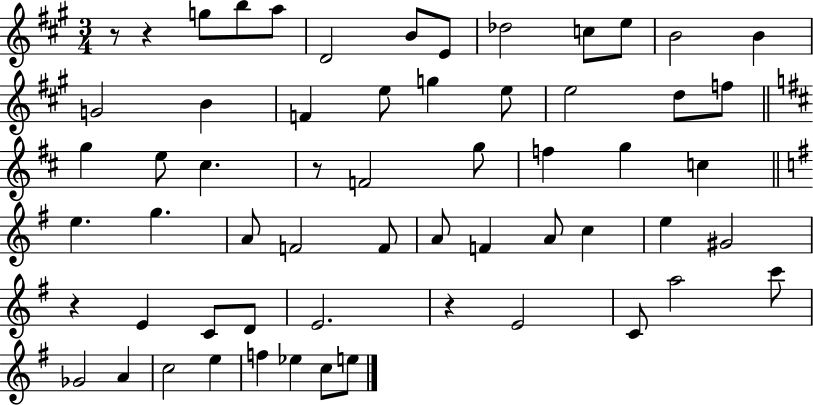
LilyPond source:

{
  \clef treble
  \numericTimeSignature
  \time 3/4
  \key a \major
  r8 r4 g''8 b''8 a''8 | d'2 b'8 e'8 | des''2 c''8 e''8 | b'2 b'4 | \break g'2 b'4 | f'4 e''8 g''4 e''8 | e''2 d''8 f''8 | \bar "||" \break \key d \major g''4 e''8 cis''4. | r8 f'2 g''8 | f''4 g''4 c''4 | \bar "||" \break \key g \major e''4. g''4. | a'8 f'2 f'8 | a'8 f'4 a'8 c''4 | e''4 gis'2 | \break r4 e'4 c'8 d'8 | e'2. | r4 e'2 | c'8 a''2 c'''8 | \break ges'2 a'4 | c''2 e''4 | f''4 ees''4 c''8 e''8 | \bar "|."
}